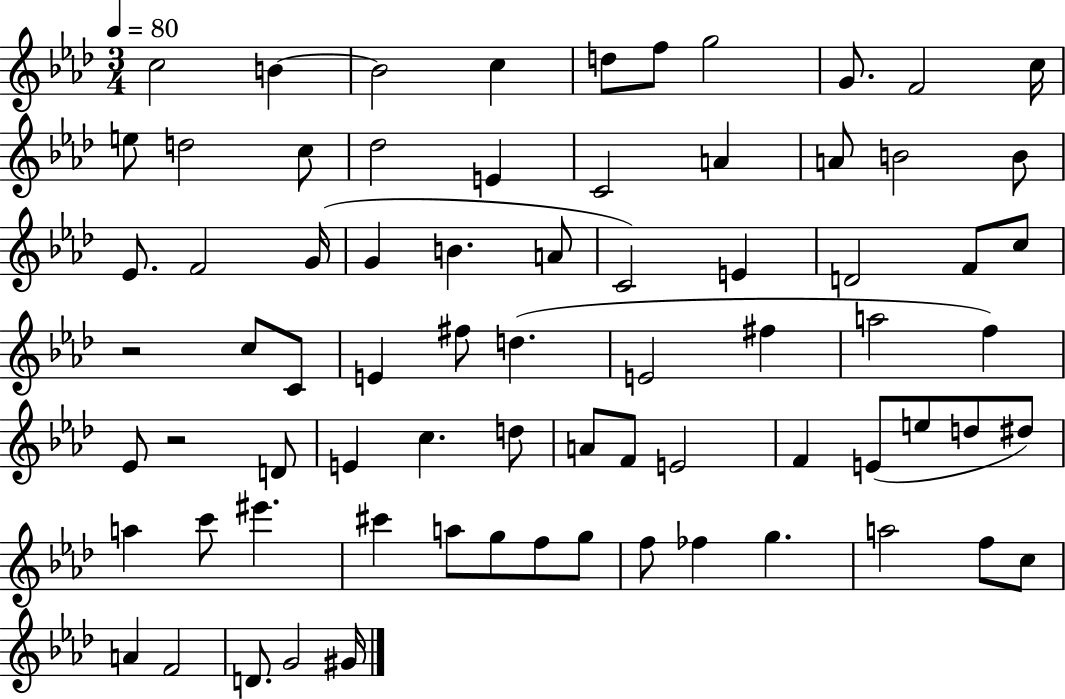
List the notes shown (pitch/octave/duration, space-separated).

C5/h B4/q B4/h C5/q D5/e F5/e G5/h G4/e. F4/h C5/s E5/e D5/h C5/e Db5/h E4/q C4/h A4/q A4/e B4/h B4/e Eb4/e. F4/h G4/s G4/q B4/q. A4/e C4/h E4/q D4/h F4/e C5/e R/h C5/e C4/e E4/q F#5/e D5/q. E4/h F#5/q A5/h F5/q Eb4/e R/h D4/e E4/q C5/q. D5/e A4/e F4/e E4/h F4/q E4/e E5/e D5/e D#5/e A5/q C6/e E#6/q. C#6/q A5/e G5/e F5/e G5/e F5/e Fb5/q G5/q. A5/h F5/e C5/e A4/q F4/h D4/e. G4/h G#4/s